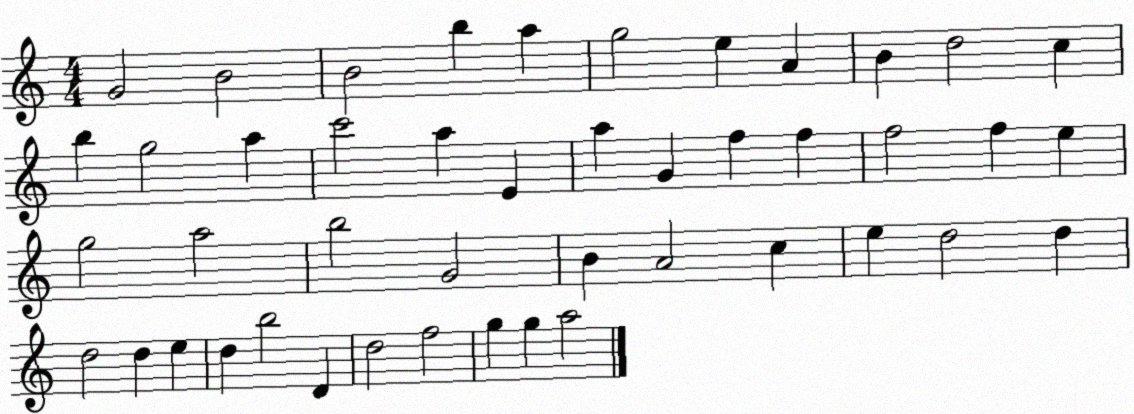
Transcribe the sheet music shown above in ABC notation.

X:1
T:
M:4/4
L:1/8
K:C
G4 B4 | B4 b2 a2 | g4 e2 A2 | B2 d4 c2 |
b2 g4 a2 | c'4 a2 E2 | a2 G2 f2 f2 | f4 f2 e2 |
g4 a4 | b4 G4 | B2 A4 c2 | e2 d4 d2 |
d4 d2 e2 | d2 b4 D2 | d4 f4 | g2 g2 a4 |]